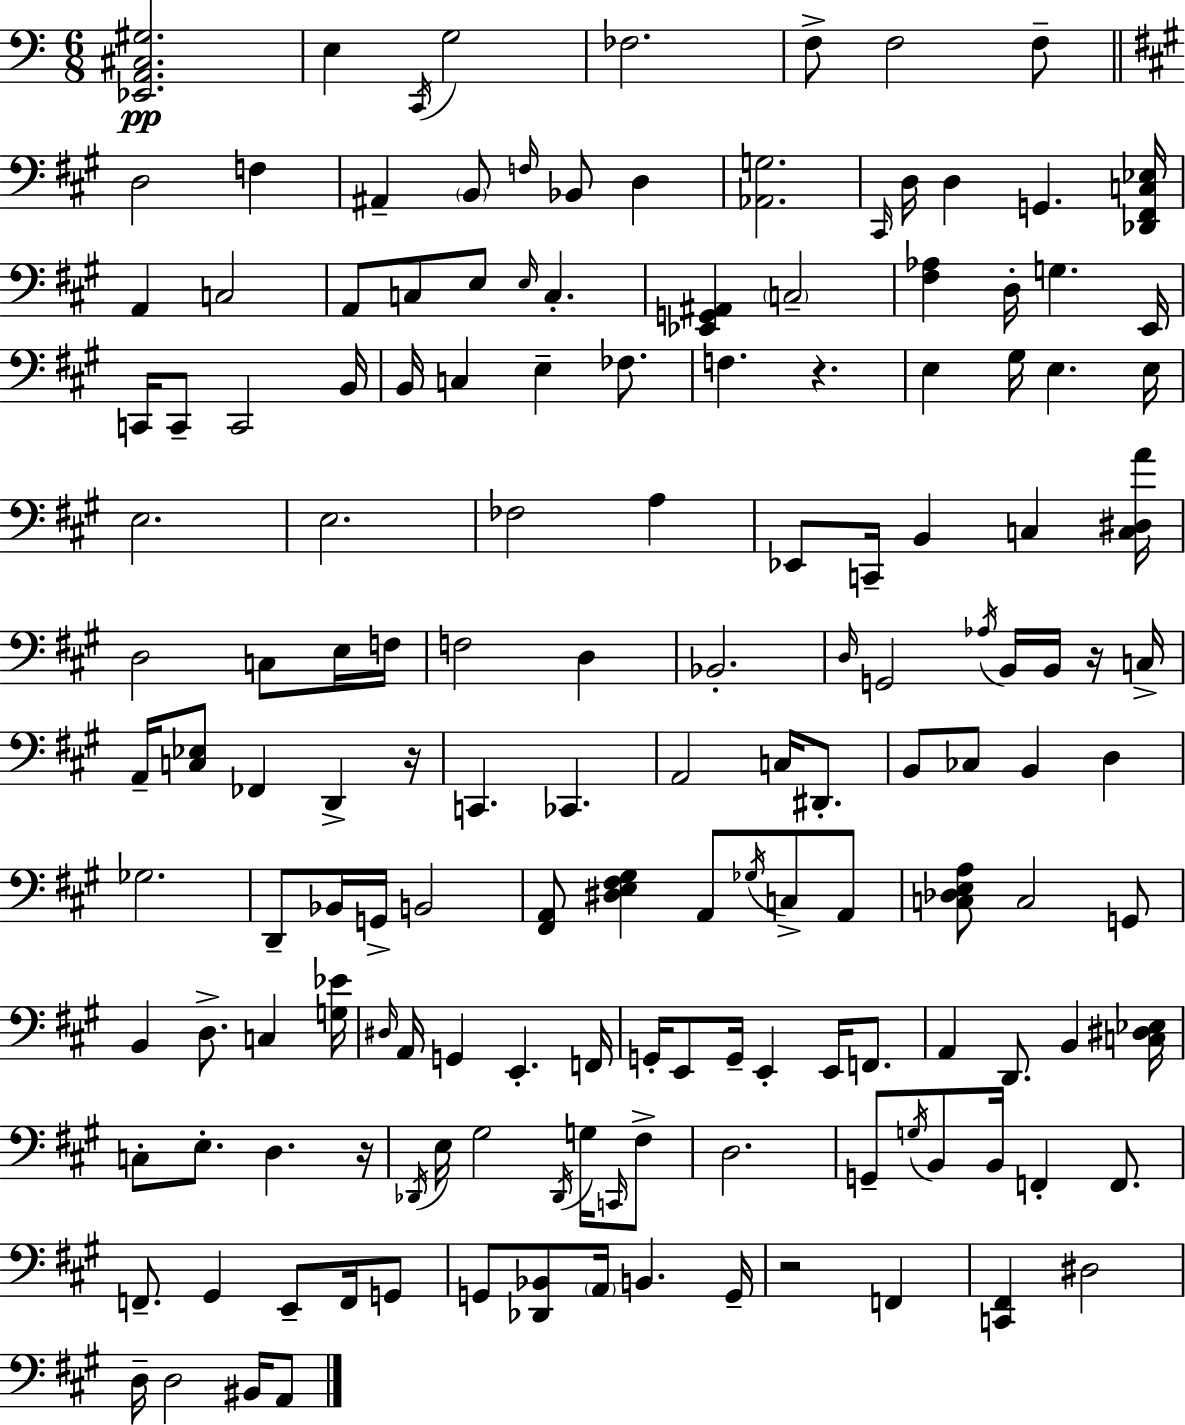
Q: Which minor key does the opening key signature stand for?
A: A minor